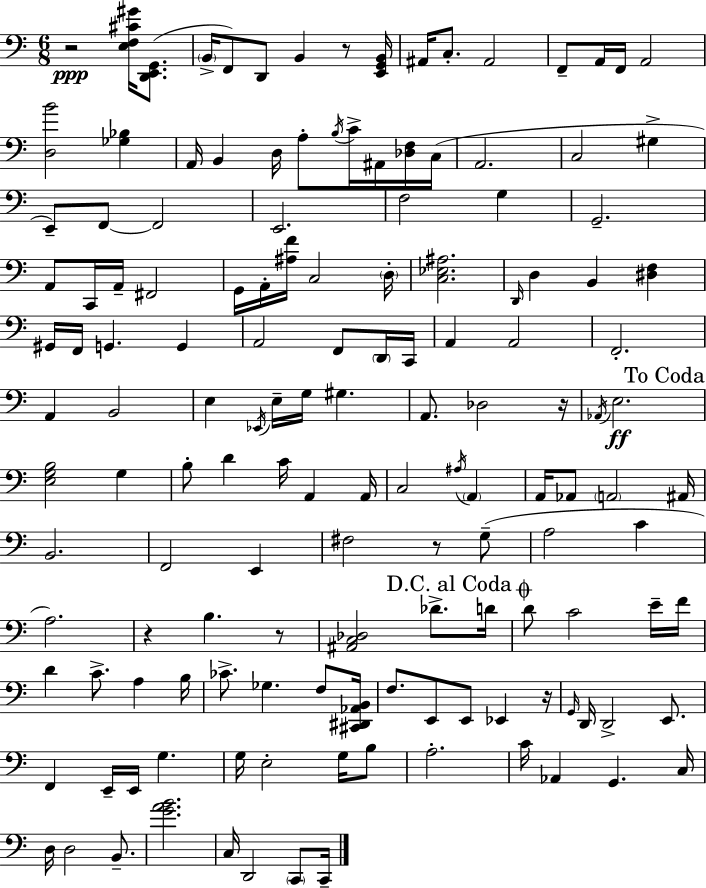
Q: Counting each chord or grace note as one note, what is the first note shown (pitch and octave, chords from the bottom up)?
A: [E3,F3,C#4,G#4]